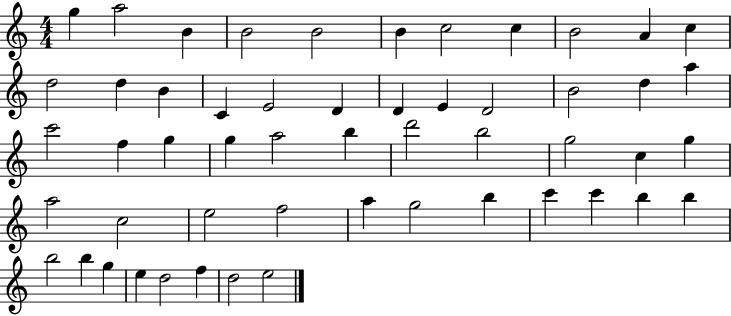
{
  \clef treble
  \numericTimeSignature
  \time 4/4
  \key c \major
  g''4 a''2 b'4 | b'2 b'2 | b'4 c''2 c''4 | b'2 a'4 c''4 | \break d''2 d''4 b'4 | c'4 e'2 d'4 | d'4 e'4 d'2 | b'2 d''4 a''4 | \break c'''2 f''4 g''4 | g''4 a''2 b''4 | d'''2 b''2 | g''2 c''4 g''4 | \break a''2 c''2 | e''2 f''2 | a''4 g''2 b''4 | c'''4 c'''4 b''4 b''4 | \break b''2 b''4 g''4 | e''4 d''2 f''4 | d''2 e''2 | \bar "|."
}